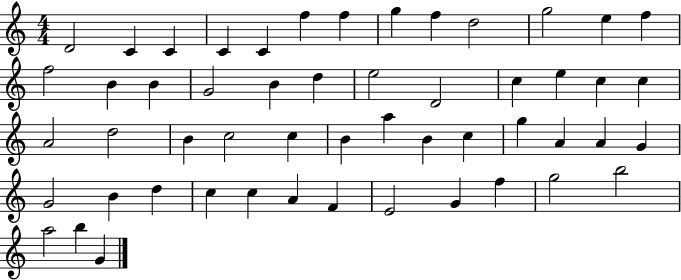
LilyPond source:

{
  \clef treble
  \numericTimeSignature
  \time 4/4
  \key c \major
  d'2 c'4 c'4 | c'4 c'4 f''4 f''4 | g''4 f''4 d''2 | g''2 e''4 f''4 | \break f''2 b'4 b'4 | g'2 b'4 d''4 | e''2 d'2 | c''4 e''4 c''4 c''4 | \break a'2 d''2 | b'4 c''2 c''4 | b'4 a''4 b'4 c''4 | g''4 a'4 a'4 g'4 | \break g'2 b'4 d''4 | c''4 c''4 a'4 f'4 | e'2 g'4 f''4 | g''2 b''2 | \break a''2 b''4 g'4 | \bar "|."
}